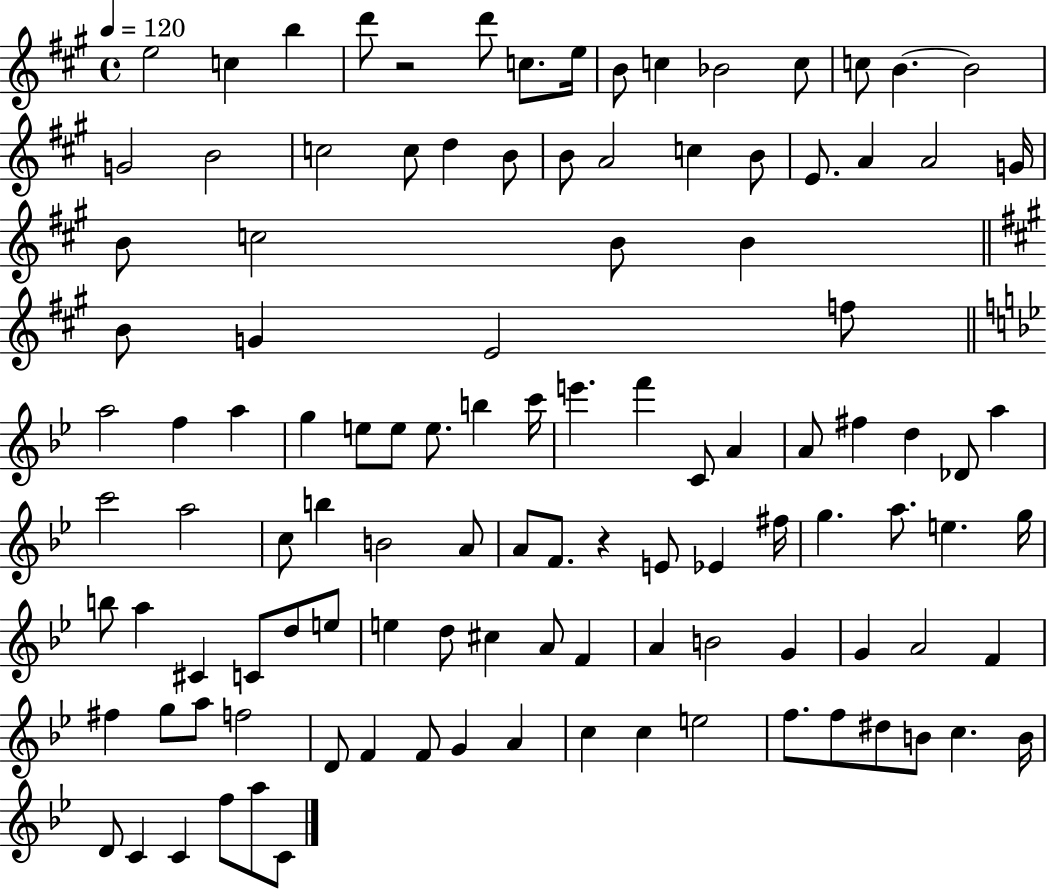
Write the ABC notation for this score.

X:1
T:
M:C
L:1/8
Q:1/4=120
K:A
e4 =c2 b2 | d' z4 d' =c3/2 e/2 | B =c2 _B4 =c | =c B3- B4 |
=G4 B4 | =c4 =c d2 B | B A4 =c2 B | E3/2 A2 A4 =G/2 |
B =c4 B B2 ||
K:A
B =G2 E4 =f ||
K:Bb
a4 f2 a2 | g2 =e =e =e3/2 =b2 c'/2 | =e'3 f'2 C A2 | A ^f2 d2 _D a2 |
c'4 a4 | c =b2 =B4 A | A F3/2 z2 =E _E2 ^f/2 | g3 a3/2 =e3 g/2 |
=b a2 ^C2 =C d =e | =e2 d ^c2 A F2 | A2 =B4 G2 | G2 A4 F2 |
^f2 g a =f4 | D F2 F G2 A2 | c2 c2 =e4 | f3/2 f ^d =B c3 =B/2 |
D C2 C2 f a C |]